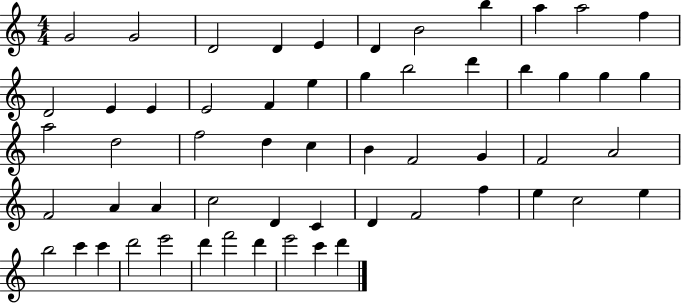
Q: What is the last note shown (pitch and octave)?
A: D6